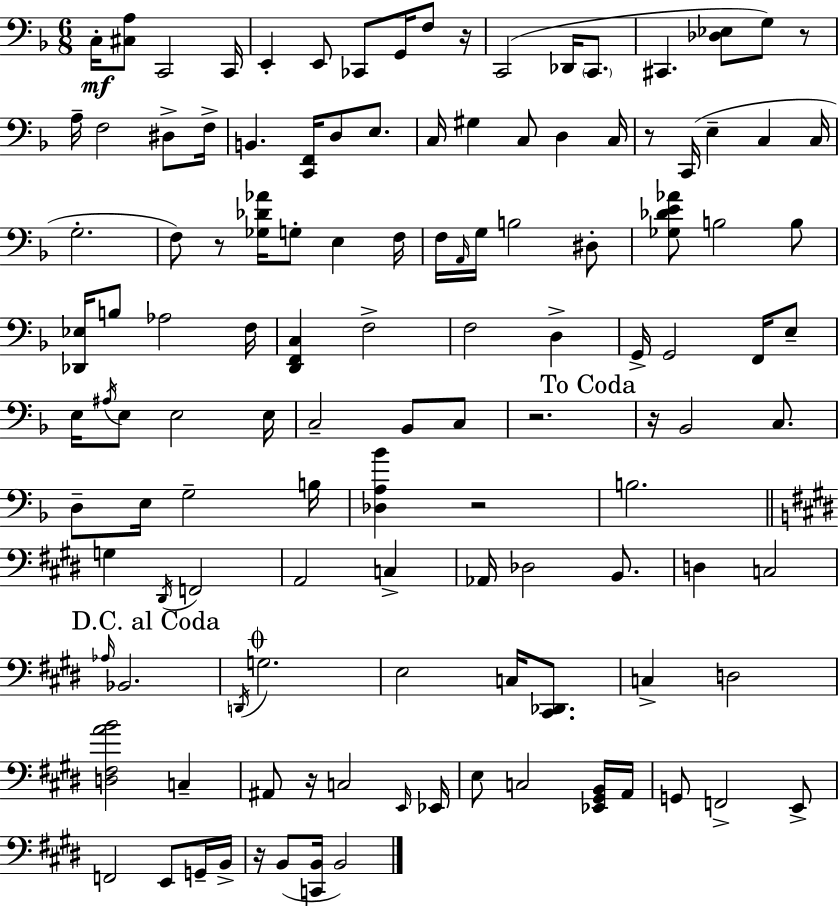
C3/s [C#3,A3]/e C2/h C2/s E2/q E2/e Cb2/e G2/s F3/e R/s C2/h Db2/s C2/e. C#2/q. [Db3,Eb3]/e G3/e R/e A3/s F3/h D#3/e F3/s B2/q. [C2,F2]/s D3/e E3/e. C3/s G#3/q C3/e D3/q C3/s R/e C2/s E3/q C3/q C3/s G3/h. F3/e R/e [Gb3,Db4,Ab4]/s G3/e E3/q F3/s F3/s {A2/s} G3/s B3/h D#3/e [Gb3,Db4,E4,Ab4]/e B3/h B3/e [Db2,Eb3]/s B3/e Ab3/h F3/s [D2,F2,C3]/q F3/h F3/h D3/q G2/s G2/h F2/s E3/e E3/s {A#3/s} E3/e E3/h E3/s C3/h Bb2/e C3/e R/h. R/s Bb2/h C3/e. D3/e E3/s G3/h B3/s [Db3,A3,Bb4]/q R/h B3/h. G3/q {D#2/s} F2/h A2/h C3/q Ab2/s Db3/h B2/e. D3/q C3/h {Ab3/s} Bb2/h. {D2/s} G3/h. E3/h C3/s [C#2,Db2]/e. C3/q D3/h [D3,F#3,A4,B4]/h C3/q A#2/e R/s C3/h {E2/s} Eb2/s E3/e C3/h [Eb2,G#2,B2]/s A2/s G2/e F2/h E2/e F2/h E2/e G2/s B2/s R/s B2/e [C2,B2]/s B2/h